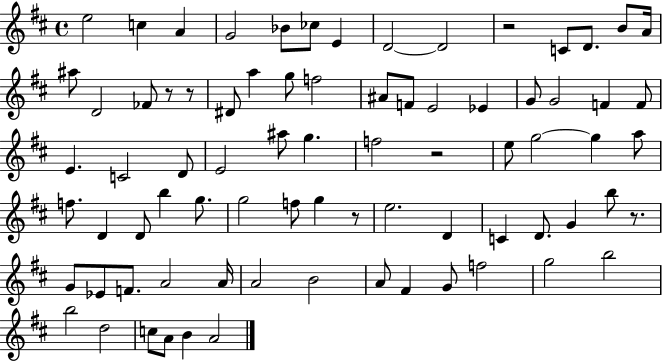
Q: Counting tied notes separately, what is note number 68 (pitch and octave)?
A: D5